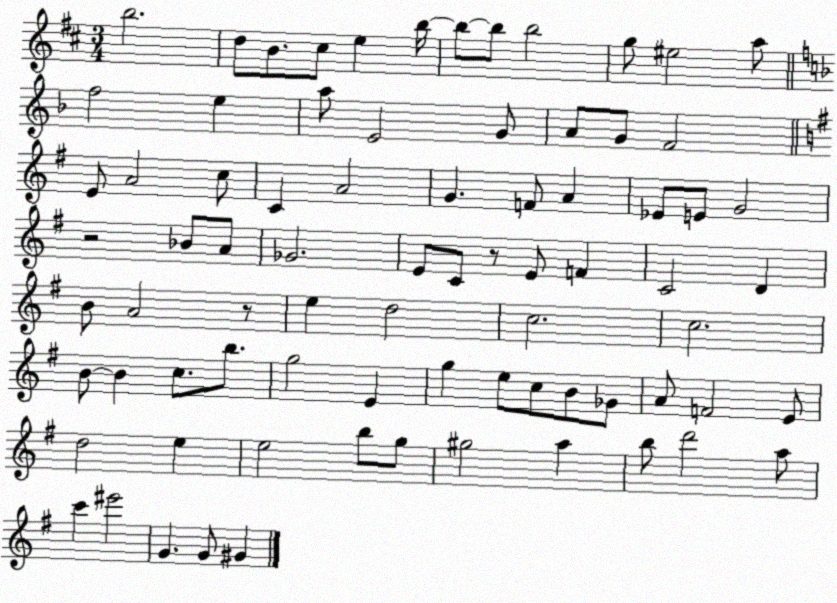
X:1
T:
M:3/4
L:1/8
K:D
b6 | d B3/2 c e2 b/2- | b- b b4 | g ^e4 a ||
K:Dm
f4 e2 | a E4 G | A G F4 ||
K:Em
E A4 c | C2 A4 | G3 =F A2 | _E =E G4 |
z4 _B A | _G6 | E C z E =F2 | C4 D2 |
B A4 z | e2 d4 | c6 | c6 |
B- B2 c3/2 b3/2 | g4 E2 | g2 e c B _G | A =F4 E |
d4 e2 | e4 b g | ^g4 a2 | b d'4 a |
c'2 ^e'4 | G3 G ^G2 |]